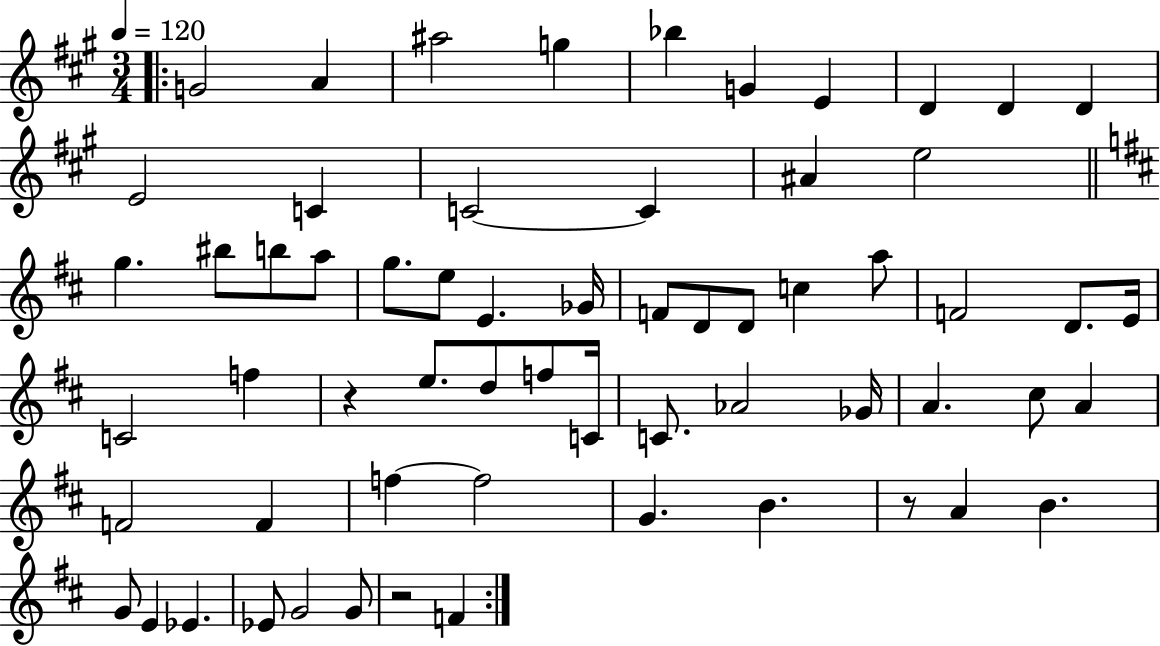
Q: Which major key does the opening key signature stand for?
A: A major